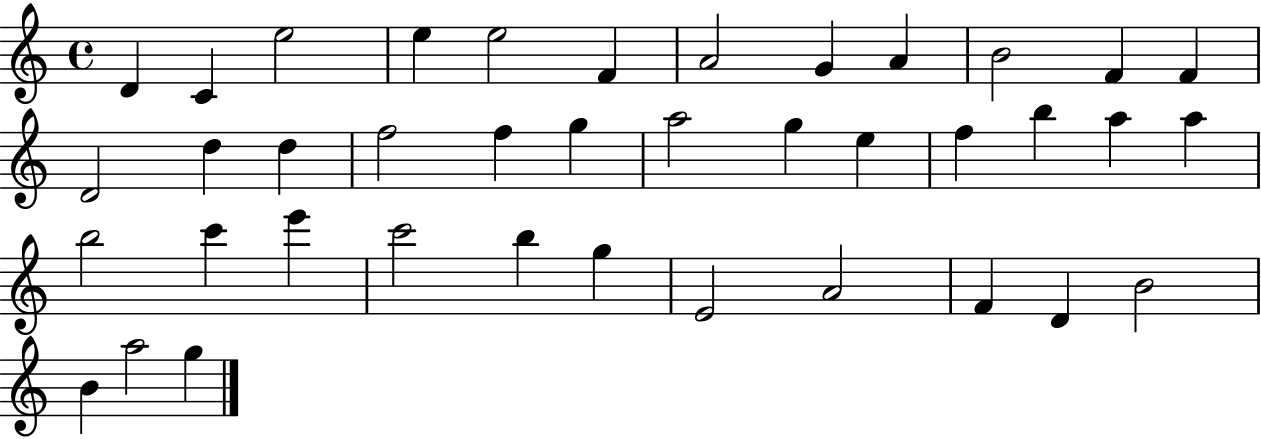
X:1
T:
M:C
L:1/8
K:C
D2 C2 e4 | e2 e4 F2 | A4 G2 A2 | B4 F2 F2 |
D4 d2 d2 | f4 f2 g2 | a4 g2 e2 | f2 b2 a2 a2 |
b4 c'2 e'2 | c'4 b2 g2 | E4 A4 | F2 D2 B4 |
B2 a4 g2 |]